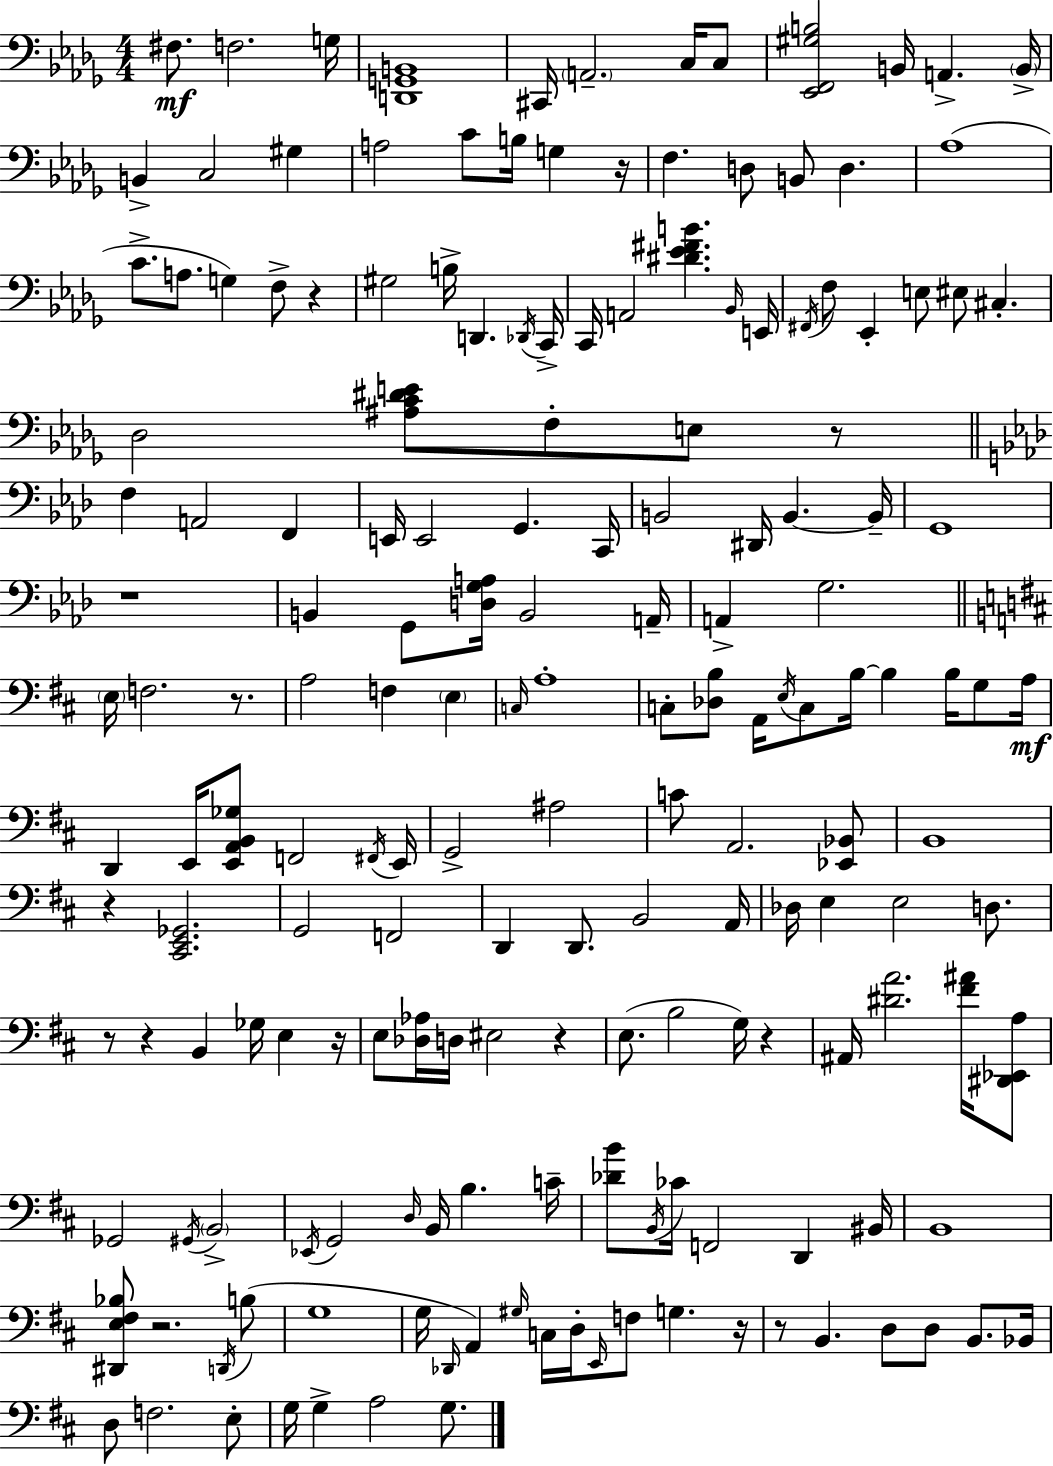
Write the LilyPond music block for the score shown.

{
  \clef bass
  \numericTimeSignature
  \time 4/4
  \key bes \minor
  fis8.\mf f2. g16 | <d, g, b,>1 | cis,16 \parenthesize a,2.-- c16 c8 | <ees, f, gis b>2 b,16 a,4.-> \parenthesize b,16-> | \break b,4-> c2 gis4 | a2 c'8 b16 g4 r16 | f4. d8 b,8 d4. | aes1( | \break c'8.-> a8. g4) f8-> r4 | gis2 b16-> d,4. \acciaccatura { des,16 } c,16-> | c,16 a,2 <dis' ees' fis' b'>4. \grace { bes,16 } e,16 | \acciaccatura { fis,16 } f8 ees,4-. e8 eis8 cis4.-. | \break des2 <ais c' dis' e'>8 f8-. e8 r8 | \bar "||" \break \key aes \major f4 a,2 f,4 | e,16 e,2 g,4. c,16 | b,2 dis,16 b,4.~ b,16-- | g,1 | \break r1 | b,4 g,8 <d g a>16 b,2 a,16-- | a,4-> g2. | \bar "||" \break \key d \major \parenthesize e16 f2. r8. | a2 f4 \parenthesize e4 | \grace { c16 } a1-. | c8-. <des b>8 a,16 \acciaccatura { e16 } c8 b16~ b4 b16 g8 a16\mf | \break d,4 e,16 <e, a, b, ges>8 f,2 \acciaccatura { fis,16 } e,16 | g,2-> ais2 | c'8 a,2. <ees, bes,>8 | b,1 | \break r4 <cis, e, ges,>2. | g,2 f,2 | d,4 d,8. b,2 a,16 | des16 e4 e2 d8. | \break r8 r4 b,4 ges16 e4 r16 | e8 <des aes>16 d16 eis2 r4 | e8.( b2 g16) r4 | ais,16 <dis' a'>2. <fis' ais'>16 <dis, ees, a>8 | \break ges,2 \acciaccatura { gis,16 } \parenthesize b,2-> | \acciaccatura { ees,16 } g,2 \grace { d16 } b,16 b4. c'16-- | <des' b'>8 \acciaccatura { b,16 } ces'16 f,2 d,4 bis,16 | b,1 | \break <dis, e fis bes>8 r2. \acciaccatura { d,16 }( b8 | g1 | g16 \grace { des,16 }) a,4 \grace { gis16 } c16 d16-. \grace { e,16 } f8 g4. r16 | r8 b,4. d8 d8 b,8. bes,16 | \break d8 f2. e8-. | g16 g4-> a2 g8. | \bar "|."
}